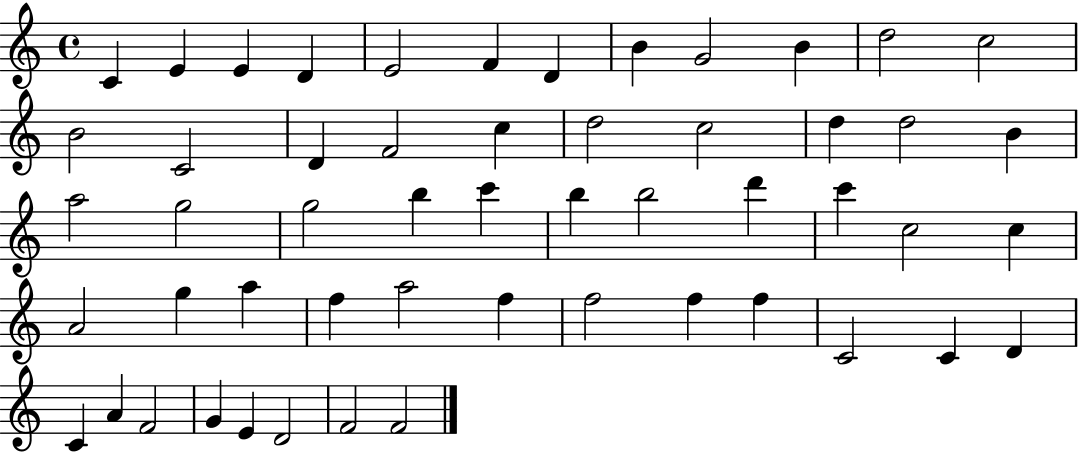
{
  \clef treble
  \time 4/4
  \defaultTimeSignature
  \key c \major
  c'4 e'4 e'4 d'4 | e'2 f'4 d'4 | b'4 g'2 b'4 | d''2 c''2 | \break b'2 c'2 | d'4 f'2 c''4 | d''2 c''2 | d''4 d''2 b'4 | \break a''2 g''2 | g''2 b''4 c'''4 | b''4 b''2 d'''4 | c'''4 c''2 c''4 | \break a'2 g''4 a''4 | f''4 a''2 f''4 | f''2 f''4 f''4 | c'2 c'4 d'4 | \break c'4 a'4 f'2 | g'4 e'4 d'2 | f'2 f'2 | \bar "|."
}